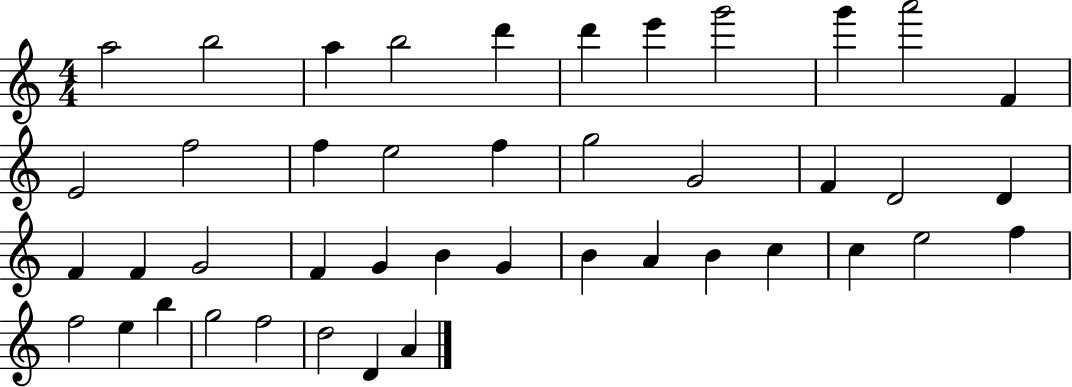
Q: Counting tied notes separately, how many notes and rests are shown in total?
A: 43